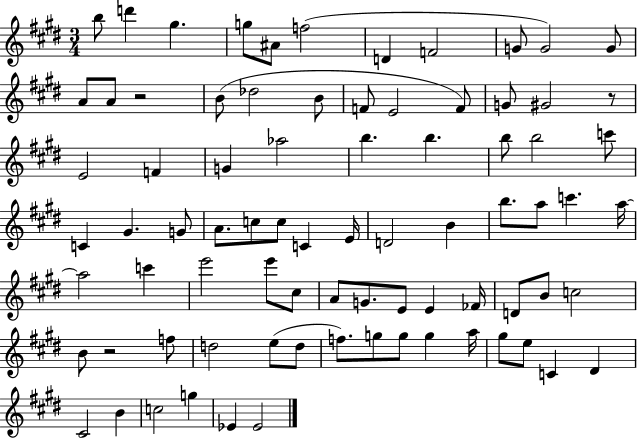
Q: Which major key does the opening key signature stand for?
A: E major